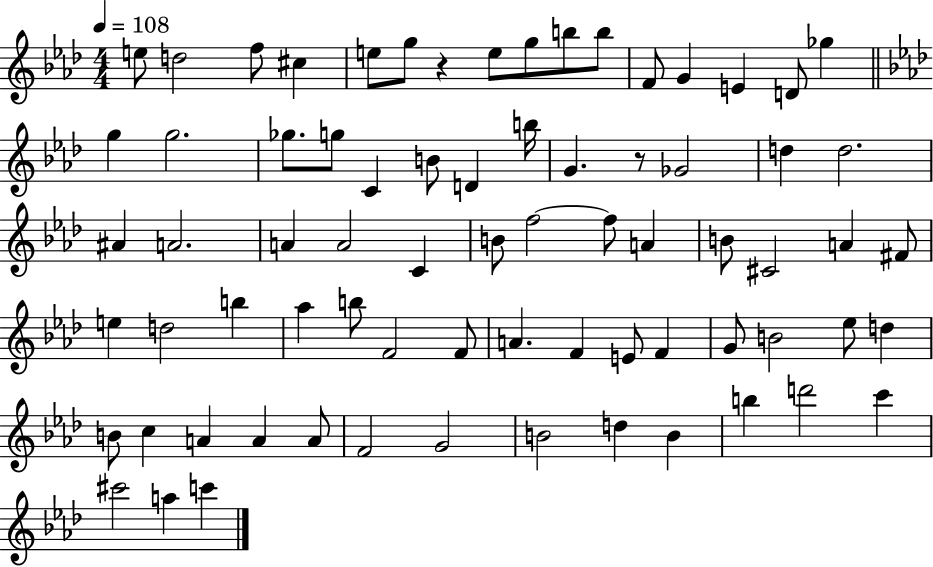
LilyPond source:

{
  \clef treble
  \numericTimeSignature
  \time 4/4
  \key aes \major
  \tempo 4 = 108
  e''8 d''2 f''8 cis''4 | e''8 g''8 r4 e''8 g''8 b''8 b''8 | f'8 g'4 e'4 d'8 ges''4 | \bar "||" \break \key aes \major g''4 g''2. | ges''8. g''8 c'4 b'8 d'4 b''16 | g'4. r8 ges'2 | d''4 d''2. | \break ais'4 a'2. | a'4 a'2 c'4 | b'8 f''2~ f''8 a'4 | b'8 cis'2 a'4 fis'8 | \break e''4 d''2 b''4 | aes''4 b''8 f'2 f'8 | a'4. f'4 e'8 f'4 | g'8 b'2 ees''8 d''4 | \break b'8 c''4 a'4 a'4 a'8 | f'2 g'2 | b'2 d''4 b'4 | b''4 d'''2 c'''4 | \break cis'''2 a''4 c'''4 | \bar "|."
}